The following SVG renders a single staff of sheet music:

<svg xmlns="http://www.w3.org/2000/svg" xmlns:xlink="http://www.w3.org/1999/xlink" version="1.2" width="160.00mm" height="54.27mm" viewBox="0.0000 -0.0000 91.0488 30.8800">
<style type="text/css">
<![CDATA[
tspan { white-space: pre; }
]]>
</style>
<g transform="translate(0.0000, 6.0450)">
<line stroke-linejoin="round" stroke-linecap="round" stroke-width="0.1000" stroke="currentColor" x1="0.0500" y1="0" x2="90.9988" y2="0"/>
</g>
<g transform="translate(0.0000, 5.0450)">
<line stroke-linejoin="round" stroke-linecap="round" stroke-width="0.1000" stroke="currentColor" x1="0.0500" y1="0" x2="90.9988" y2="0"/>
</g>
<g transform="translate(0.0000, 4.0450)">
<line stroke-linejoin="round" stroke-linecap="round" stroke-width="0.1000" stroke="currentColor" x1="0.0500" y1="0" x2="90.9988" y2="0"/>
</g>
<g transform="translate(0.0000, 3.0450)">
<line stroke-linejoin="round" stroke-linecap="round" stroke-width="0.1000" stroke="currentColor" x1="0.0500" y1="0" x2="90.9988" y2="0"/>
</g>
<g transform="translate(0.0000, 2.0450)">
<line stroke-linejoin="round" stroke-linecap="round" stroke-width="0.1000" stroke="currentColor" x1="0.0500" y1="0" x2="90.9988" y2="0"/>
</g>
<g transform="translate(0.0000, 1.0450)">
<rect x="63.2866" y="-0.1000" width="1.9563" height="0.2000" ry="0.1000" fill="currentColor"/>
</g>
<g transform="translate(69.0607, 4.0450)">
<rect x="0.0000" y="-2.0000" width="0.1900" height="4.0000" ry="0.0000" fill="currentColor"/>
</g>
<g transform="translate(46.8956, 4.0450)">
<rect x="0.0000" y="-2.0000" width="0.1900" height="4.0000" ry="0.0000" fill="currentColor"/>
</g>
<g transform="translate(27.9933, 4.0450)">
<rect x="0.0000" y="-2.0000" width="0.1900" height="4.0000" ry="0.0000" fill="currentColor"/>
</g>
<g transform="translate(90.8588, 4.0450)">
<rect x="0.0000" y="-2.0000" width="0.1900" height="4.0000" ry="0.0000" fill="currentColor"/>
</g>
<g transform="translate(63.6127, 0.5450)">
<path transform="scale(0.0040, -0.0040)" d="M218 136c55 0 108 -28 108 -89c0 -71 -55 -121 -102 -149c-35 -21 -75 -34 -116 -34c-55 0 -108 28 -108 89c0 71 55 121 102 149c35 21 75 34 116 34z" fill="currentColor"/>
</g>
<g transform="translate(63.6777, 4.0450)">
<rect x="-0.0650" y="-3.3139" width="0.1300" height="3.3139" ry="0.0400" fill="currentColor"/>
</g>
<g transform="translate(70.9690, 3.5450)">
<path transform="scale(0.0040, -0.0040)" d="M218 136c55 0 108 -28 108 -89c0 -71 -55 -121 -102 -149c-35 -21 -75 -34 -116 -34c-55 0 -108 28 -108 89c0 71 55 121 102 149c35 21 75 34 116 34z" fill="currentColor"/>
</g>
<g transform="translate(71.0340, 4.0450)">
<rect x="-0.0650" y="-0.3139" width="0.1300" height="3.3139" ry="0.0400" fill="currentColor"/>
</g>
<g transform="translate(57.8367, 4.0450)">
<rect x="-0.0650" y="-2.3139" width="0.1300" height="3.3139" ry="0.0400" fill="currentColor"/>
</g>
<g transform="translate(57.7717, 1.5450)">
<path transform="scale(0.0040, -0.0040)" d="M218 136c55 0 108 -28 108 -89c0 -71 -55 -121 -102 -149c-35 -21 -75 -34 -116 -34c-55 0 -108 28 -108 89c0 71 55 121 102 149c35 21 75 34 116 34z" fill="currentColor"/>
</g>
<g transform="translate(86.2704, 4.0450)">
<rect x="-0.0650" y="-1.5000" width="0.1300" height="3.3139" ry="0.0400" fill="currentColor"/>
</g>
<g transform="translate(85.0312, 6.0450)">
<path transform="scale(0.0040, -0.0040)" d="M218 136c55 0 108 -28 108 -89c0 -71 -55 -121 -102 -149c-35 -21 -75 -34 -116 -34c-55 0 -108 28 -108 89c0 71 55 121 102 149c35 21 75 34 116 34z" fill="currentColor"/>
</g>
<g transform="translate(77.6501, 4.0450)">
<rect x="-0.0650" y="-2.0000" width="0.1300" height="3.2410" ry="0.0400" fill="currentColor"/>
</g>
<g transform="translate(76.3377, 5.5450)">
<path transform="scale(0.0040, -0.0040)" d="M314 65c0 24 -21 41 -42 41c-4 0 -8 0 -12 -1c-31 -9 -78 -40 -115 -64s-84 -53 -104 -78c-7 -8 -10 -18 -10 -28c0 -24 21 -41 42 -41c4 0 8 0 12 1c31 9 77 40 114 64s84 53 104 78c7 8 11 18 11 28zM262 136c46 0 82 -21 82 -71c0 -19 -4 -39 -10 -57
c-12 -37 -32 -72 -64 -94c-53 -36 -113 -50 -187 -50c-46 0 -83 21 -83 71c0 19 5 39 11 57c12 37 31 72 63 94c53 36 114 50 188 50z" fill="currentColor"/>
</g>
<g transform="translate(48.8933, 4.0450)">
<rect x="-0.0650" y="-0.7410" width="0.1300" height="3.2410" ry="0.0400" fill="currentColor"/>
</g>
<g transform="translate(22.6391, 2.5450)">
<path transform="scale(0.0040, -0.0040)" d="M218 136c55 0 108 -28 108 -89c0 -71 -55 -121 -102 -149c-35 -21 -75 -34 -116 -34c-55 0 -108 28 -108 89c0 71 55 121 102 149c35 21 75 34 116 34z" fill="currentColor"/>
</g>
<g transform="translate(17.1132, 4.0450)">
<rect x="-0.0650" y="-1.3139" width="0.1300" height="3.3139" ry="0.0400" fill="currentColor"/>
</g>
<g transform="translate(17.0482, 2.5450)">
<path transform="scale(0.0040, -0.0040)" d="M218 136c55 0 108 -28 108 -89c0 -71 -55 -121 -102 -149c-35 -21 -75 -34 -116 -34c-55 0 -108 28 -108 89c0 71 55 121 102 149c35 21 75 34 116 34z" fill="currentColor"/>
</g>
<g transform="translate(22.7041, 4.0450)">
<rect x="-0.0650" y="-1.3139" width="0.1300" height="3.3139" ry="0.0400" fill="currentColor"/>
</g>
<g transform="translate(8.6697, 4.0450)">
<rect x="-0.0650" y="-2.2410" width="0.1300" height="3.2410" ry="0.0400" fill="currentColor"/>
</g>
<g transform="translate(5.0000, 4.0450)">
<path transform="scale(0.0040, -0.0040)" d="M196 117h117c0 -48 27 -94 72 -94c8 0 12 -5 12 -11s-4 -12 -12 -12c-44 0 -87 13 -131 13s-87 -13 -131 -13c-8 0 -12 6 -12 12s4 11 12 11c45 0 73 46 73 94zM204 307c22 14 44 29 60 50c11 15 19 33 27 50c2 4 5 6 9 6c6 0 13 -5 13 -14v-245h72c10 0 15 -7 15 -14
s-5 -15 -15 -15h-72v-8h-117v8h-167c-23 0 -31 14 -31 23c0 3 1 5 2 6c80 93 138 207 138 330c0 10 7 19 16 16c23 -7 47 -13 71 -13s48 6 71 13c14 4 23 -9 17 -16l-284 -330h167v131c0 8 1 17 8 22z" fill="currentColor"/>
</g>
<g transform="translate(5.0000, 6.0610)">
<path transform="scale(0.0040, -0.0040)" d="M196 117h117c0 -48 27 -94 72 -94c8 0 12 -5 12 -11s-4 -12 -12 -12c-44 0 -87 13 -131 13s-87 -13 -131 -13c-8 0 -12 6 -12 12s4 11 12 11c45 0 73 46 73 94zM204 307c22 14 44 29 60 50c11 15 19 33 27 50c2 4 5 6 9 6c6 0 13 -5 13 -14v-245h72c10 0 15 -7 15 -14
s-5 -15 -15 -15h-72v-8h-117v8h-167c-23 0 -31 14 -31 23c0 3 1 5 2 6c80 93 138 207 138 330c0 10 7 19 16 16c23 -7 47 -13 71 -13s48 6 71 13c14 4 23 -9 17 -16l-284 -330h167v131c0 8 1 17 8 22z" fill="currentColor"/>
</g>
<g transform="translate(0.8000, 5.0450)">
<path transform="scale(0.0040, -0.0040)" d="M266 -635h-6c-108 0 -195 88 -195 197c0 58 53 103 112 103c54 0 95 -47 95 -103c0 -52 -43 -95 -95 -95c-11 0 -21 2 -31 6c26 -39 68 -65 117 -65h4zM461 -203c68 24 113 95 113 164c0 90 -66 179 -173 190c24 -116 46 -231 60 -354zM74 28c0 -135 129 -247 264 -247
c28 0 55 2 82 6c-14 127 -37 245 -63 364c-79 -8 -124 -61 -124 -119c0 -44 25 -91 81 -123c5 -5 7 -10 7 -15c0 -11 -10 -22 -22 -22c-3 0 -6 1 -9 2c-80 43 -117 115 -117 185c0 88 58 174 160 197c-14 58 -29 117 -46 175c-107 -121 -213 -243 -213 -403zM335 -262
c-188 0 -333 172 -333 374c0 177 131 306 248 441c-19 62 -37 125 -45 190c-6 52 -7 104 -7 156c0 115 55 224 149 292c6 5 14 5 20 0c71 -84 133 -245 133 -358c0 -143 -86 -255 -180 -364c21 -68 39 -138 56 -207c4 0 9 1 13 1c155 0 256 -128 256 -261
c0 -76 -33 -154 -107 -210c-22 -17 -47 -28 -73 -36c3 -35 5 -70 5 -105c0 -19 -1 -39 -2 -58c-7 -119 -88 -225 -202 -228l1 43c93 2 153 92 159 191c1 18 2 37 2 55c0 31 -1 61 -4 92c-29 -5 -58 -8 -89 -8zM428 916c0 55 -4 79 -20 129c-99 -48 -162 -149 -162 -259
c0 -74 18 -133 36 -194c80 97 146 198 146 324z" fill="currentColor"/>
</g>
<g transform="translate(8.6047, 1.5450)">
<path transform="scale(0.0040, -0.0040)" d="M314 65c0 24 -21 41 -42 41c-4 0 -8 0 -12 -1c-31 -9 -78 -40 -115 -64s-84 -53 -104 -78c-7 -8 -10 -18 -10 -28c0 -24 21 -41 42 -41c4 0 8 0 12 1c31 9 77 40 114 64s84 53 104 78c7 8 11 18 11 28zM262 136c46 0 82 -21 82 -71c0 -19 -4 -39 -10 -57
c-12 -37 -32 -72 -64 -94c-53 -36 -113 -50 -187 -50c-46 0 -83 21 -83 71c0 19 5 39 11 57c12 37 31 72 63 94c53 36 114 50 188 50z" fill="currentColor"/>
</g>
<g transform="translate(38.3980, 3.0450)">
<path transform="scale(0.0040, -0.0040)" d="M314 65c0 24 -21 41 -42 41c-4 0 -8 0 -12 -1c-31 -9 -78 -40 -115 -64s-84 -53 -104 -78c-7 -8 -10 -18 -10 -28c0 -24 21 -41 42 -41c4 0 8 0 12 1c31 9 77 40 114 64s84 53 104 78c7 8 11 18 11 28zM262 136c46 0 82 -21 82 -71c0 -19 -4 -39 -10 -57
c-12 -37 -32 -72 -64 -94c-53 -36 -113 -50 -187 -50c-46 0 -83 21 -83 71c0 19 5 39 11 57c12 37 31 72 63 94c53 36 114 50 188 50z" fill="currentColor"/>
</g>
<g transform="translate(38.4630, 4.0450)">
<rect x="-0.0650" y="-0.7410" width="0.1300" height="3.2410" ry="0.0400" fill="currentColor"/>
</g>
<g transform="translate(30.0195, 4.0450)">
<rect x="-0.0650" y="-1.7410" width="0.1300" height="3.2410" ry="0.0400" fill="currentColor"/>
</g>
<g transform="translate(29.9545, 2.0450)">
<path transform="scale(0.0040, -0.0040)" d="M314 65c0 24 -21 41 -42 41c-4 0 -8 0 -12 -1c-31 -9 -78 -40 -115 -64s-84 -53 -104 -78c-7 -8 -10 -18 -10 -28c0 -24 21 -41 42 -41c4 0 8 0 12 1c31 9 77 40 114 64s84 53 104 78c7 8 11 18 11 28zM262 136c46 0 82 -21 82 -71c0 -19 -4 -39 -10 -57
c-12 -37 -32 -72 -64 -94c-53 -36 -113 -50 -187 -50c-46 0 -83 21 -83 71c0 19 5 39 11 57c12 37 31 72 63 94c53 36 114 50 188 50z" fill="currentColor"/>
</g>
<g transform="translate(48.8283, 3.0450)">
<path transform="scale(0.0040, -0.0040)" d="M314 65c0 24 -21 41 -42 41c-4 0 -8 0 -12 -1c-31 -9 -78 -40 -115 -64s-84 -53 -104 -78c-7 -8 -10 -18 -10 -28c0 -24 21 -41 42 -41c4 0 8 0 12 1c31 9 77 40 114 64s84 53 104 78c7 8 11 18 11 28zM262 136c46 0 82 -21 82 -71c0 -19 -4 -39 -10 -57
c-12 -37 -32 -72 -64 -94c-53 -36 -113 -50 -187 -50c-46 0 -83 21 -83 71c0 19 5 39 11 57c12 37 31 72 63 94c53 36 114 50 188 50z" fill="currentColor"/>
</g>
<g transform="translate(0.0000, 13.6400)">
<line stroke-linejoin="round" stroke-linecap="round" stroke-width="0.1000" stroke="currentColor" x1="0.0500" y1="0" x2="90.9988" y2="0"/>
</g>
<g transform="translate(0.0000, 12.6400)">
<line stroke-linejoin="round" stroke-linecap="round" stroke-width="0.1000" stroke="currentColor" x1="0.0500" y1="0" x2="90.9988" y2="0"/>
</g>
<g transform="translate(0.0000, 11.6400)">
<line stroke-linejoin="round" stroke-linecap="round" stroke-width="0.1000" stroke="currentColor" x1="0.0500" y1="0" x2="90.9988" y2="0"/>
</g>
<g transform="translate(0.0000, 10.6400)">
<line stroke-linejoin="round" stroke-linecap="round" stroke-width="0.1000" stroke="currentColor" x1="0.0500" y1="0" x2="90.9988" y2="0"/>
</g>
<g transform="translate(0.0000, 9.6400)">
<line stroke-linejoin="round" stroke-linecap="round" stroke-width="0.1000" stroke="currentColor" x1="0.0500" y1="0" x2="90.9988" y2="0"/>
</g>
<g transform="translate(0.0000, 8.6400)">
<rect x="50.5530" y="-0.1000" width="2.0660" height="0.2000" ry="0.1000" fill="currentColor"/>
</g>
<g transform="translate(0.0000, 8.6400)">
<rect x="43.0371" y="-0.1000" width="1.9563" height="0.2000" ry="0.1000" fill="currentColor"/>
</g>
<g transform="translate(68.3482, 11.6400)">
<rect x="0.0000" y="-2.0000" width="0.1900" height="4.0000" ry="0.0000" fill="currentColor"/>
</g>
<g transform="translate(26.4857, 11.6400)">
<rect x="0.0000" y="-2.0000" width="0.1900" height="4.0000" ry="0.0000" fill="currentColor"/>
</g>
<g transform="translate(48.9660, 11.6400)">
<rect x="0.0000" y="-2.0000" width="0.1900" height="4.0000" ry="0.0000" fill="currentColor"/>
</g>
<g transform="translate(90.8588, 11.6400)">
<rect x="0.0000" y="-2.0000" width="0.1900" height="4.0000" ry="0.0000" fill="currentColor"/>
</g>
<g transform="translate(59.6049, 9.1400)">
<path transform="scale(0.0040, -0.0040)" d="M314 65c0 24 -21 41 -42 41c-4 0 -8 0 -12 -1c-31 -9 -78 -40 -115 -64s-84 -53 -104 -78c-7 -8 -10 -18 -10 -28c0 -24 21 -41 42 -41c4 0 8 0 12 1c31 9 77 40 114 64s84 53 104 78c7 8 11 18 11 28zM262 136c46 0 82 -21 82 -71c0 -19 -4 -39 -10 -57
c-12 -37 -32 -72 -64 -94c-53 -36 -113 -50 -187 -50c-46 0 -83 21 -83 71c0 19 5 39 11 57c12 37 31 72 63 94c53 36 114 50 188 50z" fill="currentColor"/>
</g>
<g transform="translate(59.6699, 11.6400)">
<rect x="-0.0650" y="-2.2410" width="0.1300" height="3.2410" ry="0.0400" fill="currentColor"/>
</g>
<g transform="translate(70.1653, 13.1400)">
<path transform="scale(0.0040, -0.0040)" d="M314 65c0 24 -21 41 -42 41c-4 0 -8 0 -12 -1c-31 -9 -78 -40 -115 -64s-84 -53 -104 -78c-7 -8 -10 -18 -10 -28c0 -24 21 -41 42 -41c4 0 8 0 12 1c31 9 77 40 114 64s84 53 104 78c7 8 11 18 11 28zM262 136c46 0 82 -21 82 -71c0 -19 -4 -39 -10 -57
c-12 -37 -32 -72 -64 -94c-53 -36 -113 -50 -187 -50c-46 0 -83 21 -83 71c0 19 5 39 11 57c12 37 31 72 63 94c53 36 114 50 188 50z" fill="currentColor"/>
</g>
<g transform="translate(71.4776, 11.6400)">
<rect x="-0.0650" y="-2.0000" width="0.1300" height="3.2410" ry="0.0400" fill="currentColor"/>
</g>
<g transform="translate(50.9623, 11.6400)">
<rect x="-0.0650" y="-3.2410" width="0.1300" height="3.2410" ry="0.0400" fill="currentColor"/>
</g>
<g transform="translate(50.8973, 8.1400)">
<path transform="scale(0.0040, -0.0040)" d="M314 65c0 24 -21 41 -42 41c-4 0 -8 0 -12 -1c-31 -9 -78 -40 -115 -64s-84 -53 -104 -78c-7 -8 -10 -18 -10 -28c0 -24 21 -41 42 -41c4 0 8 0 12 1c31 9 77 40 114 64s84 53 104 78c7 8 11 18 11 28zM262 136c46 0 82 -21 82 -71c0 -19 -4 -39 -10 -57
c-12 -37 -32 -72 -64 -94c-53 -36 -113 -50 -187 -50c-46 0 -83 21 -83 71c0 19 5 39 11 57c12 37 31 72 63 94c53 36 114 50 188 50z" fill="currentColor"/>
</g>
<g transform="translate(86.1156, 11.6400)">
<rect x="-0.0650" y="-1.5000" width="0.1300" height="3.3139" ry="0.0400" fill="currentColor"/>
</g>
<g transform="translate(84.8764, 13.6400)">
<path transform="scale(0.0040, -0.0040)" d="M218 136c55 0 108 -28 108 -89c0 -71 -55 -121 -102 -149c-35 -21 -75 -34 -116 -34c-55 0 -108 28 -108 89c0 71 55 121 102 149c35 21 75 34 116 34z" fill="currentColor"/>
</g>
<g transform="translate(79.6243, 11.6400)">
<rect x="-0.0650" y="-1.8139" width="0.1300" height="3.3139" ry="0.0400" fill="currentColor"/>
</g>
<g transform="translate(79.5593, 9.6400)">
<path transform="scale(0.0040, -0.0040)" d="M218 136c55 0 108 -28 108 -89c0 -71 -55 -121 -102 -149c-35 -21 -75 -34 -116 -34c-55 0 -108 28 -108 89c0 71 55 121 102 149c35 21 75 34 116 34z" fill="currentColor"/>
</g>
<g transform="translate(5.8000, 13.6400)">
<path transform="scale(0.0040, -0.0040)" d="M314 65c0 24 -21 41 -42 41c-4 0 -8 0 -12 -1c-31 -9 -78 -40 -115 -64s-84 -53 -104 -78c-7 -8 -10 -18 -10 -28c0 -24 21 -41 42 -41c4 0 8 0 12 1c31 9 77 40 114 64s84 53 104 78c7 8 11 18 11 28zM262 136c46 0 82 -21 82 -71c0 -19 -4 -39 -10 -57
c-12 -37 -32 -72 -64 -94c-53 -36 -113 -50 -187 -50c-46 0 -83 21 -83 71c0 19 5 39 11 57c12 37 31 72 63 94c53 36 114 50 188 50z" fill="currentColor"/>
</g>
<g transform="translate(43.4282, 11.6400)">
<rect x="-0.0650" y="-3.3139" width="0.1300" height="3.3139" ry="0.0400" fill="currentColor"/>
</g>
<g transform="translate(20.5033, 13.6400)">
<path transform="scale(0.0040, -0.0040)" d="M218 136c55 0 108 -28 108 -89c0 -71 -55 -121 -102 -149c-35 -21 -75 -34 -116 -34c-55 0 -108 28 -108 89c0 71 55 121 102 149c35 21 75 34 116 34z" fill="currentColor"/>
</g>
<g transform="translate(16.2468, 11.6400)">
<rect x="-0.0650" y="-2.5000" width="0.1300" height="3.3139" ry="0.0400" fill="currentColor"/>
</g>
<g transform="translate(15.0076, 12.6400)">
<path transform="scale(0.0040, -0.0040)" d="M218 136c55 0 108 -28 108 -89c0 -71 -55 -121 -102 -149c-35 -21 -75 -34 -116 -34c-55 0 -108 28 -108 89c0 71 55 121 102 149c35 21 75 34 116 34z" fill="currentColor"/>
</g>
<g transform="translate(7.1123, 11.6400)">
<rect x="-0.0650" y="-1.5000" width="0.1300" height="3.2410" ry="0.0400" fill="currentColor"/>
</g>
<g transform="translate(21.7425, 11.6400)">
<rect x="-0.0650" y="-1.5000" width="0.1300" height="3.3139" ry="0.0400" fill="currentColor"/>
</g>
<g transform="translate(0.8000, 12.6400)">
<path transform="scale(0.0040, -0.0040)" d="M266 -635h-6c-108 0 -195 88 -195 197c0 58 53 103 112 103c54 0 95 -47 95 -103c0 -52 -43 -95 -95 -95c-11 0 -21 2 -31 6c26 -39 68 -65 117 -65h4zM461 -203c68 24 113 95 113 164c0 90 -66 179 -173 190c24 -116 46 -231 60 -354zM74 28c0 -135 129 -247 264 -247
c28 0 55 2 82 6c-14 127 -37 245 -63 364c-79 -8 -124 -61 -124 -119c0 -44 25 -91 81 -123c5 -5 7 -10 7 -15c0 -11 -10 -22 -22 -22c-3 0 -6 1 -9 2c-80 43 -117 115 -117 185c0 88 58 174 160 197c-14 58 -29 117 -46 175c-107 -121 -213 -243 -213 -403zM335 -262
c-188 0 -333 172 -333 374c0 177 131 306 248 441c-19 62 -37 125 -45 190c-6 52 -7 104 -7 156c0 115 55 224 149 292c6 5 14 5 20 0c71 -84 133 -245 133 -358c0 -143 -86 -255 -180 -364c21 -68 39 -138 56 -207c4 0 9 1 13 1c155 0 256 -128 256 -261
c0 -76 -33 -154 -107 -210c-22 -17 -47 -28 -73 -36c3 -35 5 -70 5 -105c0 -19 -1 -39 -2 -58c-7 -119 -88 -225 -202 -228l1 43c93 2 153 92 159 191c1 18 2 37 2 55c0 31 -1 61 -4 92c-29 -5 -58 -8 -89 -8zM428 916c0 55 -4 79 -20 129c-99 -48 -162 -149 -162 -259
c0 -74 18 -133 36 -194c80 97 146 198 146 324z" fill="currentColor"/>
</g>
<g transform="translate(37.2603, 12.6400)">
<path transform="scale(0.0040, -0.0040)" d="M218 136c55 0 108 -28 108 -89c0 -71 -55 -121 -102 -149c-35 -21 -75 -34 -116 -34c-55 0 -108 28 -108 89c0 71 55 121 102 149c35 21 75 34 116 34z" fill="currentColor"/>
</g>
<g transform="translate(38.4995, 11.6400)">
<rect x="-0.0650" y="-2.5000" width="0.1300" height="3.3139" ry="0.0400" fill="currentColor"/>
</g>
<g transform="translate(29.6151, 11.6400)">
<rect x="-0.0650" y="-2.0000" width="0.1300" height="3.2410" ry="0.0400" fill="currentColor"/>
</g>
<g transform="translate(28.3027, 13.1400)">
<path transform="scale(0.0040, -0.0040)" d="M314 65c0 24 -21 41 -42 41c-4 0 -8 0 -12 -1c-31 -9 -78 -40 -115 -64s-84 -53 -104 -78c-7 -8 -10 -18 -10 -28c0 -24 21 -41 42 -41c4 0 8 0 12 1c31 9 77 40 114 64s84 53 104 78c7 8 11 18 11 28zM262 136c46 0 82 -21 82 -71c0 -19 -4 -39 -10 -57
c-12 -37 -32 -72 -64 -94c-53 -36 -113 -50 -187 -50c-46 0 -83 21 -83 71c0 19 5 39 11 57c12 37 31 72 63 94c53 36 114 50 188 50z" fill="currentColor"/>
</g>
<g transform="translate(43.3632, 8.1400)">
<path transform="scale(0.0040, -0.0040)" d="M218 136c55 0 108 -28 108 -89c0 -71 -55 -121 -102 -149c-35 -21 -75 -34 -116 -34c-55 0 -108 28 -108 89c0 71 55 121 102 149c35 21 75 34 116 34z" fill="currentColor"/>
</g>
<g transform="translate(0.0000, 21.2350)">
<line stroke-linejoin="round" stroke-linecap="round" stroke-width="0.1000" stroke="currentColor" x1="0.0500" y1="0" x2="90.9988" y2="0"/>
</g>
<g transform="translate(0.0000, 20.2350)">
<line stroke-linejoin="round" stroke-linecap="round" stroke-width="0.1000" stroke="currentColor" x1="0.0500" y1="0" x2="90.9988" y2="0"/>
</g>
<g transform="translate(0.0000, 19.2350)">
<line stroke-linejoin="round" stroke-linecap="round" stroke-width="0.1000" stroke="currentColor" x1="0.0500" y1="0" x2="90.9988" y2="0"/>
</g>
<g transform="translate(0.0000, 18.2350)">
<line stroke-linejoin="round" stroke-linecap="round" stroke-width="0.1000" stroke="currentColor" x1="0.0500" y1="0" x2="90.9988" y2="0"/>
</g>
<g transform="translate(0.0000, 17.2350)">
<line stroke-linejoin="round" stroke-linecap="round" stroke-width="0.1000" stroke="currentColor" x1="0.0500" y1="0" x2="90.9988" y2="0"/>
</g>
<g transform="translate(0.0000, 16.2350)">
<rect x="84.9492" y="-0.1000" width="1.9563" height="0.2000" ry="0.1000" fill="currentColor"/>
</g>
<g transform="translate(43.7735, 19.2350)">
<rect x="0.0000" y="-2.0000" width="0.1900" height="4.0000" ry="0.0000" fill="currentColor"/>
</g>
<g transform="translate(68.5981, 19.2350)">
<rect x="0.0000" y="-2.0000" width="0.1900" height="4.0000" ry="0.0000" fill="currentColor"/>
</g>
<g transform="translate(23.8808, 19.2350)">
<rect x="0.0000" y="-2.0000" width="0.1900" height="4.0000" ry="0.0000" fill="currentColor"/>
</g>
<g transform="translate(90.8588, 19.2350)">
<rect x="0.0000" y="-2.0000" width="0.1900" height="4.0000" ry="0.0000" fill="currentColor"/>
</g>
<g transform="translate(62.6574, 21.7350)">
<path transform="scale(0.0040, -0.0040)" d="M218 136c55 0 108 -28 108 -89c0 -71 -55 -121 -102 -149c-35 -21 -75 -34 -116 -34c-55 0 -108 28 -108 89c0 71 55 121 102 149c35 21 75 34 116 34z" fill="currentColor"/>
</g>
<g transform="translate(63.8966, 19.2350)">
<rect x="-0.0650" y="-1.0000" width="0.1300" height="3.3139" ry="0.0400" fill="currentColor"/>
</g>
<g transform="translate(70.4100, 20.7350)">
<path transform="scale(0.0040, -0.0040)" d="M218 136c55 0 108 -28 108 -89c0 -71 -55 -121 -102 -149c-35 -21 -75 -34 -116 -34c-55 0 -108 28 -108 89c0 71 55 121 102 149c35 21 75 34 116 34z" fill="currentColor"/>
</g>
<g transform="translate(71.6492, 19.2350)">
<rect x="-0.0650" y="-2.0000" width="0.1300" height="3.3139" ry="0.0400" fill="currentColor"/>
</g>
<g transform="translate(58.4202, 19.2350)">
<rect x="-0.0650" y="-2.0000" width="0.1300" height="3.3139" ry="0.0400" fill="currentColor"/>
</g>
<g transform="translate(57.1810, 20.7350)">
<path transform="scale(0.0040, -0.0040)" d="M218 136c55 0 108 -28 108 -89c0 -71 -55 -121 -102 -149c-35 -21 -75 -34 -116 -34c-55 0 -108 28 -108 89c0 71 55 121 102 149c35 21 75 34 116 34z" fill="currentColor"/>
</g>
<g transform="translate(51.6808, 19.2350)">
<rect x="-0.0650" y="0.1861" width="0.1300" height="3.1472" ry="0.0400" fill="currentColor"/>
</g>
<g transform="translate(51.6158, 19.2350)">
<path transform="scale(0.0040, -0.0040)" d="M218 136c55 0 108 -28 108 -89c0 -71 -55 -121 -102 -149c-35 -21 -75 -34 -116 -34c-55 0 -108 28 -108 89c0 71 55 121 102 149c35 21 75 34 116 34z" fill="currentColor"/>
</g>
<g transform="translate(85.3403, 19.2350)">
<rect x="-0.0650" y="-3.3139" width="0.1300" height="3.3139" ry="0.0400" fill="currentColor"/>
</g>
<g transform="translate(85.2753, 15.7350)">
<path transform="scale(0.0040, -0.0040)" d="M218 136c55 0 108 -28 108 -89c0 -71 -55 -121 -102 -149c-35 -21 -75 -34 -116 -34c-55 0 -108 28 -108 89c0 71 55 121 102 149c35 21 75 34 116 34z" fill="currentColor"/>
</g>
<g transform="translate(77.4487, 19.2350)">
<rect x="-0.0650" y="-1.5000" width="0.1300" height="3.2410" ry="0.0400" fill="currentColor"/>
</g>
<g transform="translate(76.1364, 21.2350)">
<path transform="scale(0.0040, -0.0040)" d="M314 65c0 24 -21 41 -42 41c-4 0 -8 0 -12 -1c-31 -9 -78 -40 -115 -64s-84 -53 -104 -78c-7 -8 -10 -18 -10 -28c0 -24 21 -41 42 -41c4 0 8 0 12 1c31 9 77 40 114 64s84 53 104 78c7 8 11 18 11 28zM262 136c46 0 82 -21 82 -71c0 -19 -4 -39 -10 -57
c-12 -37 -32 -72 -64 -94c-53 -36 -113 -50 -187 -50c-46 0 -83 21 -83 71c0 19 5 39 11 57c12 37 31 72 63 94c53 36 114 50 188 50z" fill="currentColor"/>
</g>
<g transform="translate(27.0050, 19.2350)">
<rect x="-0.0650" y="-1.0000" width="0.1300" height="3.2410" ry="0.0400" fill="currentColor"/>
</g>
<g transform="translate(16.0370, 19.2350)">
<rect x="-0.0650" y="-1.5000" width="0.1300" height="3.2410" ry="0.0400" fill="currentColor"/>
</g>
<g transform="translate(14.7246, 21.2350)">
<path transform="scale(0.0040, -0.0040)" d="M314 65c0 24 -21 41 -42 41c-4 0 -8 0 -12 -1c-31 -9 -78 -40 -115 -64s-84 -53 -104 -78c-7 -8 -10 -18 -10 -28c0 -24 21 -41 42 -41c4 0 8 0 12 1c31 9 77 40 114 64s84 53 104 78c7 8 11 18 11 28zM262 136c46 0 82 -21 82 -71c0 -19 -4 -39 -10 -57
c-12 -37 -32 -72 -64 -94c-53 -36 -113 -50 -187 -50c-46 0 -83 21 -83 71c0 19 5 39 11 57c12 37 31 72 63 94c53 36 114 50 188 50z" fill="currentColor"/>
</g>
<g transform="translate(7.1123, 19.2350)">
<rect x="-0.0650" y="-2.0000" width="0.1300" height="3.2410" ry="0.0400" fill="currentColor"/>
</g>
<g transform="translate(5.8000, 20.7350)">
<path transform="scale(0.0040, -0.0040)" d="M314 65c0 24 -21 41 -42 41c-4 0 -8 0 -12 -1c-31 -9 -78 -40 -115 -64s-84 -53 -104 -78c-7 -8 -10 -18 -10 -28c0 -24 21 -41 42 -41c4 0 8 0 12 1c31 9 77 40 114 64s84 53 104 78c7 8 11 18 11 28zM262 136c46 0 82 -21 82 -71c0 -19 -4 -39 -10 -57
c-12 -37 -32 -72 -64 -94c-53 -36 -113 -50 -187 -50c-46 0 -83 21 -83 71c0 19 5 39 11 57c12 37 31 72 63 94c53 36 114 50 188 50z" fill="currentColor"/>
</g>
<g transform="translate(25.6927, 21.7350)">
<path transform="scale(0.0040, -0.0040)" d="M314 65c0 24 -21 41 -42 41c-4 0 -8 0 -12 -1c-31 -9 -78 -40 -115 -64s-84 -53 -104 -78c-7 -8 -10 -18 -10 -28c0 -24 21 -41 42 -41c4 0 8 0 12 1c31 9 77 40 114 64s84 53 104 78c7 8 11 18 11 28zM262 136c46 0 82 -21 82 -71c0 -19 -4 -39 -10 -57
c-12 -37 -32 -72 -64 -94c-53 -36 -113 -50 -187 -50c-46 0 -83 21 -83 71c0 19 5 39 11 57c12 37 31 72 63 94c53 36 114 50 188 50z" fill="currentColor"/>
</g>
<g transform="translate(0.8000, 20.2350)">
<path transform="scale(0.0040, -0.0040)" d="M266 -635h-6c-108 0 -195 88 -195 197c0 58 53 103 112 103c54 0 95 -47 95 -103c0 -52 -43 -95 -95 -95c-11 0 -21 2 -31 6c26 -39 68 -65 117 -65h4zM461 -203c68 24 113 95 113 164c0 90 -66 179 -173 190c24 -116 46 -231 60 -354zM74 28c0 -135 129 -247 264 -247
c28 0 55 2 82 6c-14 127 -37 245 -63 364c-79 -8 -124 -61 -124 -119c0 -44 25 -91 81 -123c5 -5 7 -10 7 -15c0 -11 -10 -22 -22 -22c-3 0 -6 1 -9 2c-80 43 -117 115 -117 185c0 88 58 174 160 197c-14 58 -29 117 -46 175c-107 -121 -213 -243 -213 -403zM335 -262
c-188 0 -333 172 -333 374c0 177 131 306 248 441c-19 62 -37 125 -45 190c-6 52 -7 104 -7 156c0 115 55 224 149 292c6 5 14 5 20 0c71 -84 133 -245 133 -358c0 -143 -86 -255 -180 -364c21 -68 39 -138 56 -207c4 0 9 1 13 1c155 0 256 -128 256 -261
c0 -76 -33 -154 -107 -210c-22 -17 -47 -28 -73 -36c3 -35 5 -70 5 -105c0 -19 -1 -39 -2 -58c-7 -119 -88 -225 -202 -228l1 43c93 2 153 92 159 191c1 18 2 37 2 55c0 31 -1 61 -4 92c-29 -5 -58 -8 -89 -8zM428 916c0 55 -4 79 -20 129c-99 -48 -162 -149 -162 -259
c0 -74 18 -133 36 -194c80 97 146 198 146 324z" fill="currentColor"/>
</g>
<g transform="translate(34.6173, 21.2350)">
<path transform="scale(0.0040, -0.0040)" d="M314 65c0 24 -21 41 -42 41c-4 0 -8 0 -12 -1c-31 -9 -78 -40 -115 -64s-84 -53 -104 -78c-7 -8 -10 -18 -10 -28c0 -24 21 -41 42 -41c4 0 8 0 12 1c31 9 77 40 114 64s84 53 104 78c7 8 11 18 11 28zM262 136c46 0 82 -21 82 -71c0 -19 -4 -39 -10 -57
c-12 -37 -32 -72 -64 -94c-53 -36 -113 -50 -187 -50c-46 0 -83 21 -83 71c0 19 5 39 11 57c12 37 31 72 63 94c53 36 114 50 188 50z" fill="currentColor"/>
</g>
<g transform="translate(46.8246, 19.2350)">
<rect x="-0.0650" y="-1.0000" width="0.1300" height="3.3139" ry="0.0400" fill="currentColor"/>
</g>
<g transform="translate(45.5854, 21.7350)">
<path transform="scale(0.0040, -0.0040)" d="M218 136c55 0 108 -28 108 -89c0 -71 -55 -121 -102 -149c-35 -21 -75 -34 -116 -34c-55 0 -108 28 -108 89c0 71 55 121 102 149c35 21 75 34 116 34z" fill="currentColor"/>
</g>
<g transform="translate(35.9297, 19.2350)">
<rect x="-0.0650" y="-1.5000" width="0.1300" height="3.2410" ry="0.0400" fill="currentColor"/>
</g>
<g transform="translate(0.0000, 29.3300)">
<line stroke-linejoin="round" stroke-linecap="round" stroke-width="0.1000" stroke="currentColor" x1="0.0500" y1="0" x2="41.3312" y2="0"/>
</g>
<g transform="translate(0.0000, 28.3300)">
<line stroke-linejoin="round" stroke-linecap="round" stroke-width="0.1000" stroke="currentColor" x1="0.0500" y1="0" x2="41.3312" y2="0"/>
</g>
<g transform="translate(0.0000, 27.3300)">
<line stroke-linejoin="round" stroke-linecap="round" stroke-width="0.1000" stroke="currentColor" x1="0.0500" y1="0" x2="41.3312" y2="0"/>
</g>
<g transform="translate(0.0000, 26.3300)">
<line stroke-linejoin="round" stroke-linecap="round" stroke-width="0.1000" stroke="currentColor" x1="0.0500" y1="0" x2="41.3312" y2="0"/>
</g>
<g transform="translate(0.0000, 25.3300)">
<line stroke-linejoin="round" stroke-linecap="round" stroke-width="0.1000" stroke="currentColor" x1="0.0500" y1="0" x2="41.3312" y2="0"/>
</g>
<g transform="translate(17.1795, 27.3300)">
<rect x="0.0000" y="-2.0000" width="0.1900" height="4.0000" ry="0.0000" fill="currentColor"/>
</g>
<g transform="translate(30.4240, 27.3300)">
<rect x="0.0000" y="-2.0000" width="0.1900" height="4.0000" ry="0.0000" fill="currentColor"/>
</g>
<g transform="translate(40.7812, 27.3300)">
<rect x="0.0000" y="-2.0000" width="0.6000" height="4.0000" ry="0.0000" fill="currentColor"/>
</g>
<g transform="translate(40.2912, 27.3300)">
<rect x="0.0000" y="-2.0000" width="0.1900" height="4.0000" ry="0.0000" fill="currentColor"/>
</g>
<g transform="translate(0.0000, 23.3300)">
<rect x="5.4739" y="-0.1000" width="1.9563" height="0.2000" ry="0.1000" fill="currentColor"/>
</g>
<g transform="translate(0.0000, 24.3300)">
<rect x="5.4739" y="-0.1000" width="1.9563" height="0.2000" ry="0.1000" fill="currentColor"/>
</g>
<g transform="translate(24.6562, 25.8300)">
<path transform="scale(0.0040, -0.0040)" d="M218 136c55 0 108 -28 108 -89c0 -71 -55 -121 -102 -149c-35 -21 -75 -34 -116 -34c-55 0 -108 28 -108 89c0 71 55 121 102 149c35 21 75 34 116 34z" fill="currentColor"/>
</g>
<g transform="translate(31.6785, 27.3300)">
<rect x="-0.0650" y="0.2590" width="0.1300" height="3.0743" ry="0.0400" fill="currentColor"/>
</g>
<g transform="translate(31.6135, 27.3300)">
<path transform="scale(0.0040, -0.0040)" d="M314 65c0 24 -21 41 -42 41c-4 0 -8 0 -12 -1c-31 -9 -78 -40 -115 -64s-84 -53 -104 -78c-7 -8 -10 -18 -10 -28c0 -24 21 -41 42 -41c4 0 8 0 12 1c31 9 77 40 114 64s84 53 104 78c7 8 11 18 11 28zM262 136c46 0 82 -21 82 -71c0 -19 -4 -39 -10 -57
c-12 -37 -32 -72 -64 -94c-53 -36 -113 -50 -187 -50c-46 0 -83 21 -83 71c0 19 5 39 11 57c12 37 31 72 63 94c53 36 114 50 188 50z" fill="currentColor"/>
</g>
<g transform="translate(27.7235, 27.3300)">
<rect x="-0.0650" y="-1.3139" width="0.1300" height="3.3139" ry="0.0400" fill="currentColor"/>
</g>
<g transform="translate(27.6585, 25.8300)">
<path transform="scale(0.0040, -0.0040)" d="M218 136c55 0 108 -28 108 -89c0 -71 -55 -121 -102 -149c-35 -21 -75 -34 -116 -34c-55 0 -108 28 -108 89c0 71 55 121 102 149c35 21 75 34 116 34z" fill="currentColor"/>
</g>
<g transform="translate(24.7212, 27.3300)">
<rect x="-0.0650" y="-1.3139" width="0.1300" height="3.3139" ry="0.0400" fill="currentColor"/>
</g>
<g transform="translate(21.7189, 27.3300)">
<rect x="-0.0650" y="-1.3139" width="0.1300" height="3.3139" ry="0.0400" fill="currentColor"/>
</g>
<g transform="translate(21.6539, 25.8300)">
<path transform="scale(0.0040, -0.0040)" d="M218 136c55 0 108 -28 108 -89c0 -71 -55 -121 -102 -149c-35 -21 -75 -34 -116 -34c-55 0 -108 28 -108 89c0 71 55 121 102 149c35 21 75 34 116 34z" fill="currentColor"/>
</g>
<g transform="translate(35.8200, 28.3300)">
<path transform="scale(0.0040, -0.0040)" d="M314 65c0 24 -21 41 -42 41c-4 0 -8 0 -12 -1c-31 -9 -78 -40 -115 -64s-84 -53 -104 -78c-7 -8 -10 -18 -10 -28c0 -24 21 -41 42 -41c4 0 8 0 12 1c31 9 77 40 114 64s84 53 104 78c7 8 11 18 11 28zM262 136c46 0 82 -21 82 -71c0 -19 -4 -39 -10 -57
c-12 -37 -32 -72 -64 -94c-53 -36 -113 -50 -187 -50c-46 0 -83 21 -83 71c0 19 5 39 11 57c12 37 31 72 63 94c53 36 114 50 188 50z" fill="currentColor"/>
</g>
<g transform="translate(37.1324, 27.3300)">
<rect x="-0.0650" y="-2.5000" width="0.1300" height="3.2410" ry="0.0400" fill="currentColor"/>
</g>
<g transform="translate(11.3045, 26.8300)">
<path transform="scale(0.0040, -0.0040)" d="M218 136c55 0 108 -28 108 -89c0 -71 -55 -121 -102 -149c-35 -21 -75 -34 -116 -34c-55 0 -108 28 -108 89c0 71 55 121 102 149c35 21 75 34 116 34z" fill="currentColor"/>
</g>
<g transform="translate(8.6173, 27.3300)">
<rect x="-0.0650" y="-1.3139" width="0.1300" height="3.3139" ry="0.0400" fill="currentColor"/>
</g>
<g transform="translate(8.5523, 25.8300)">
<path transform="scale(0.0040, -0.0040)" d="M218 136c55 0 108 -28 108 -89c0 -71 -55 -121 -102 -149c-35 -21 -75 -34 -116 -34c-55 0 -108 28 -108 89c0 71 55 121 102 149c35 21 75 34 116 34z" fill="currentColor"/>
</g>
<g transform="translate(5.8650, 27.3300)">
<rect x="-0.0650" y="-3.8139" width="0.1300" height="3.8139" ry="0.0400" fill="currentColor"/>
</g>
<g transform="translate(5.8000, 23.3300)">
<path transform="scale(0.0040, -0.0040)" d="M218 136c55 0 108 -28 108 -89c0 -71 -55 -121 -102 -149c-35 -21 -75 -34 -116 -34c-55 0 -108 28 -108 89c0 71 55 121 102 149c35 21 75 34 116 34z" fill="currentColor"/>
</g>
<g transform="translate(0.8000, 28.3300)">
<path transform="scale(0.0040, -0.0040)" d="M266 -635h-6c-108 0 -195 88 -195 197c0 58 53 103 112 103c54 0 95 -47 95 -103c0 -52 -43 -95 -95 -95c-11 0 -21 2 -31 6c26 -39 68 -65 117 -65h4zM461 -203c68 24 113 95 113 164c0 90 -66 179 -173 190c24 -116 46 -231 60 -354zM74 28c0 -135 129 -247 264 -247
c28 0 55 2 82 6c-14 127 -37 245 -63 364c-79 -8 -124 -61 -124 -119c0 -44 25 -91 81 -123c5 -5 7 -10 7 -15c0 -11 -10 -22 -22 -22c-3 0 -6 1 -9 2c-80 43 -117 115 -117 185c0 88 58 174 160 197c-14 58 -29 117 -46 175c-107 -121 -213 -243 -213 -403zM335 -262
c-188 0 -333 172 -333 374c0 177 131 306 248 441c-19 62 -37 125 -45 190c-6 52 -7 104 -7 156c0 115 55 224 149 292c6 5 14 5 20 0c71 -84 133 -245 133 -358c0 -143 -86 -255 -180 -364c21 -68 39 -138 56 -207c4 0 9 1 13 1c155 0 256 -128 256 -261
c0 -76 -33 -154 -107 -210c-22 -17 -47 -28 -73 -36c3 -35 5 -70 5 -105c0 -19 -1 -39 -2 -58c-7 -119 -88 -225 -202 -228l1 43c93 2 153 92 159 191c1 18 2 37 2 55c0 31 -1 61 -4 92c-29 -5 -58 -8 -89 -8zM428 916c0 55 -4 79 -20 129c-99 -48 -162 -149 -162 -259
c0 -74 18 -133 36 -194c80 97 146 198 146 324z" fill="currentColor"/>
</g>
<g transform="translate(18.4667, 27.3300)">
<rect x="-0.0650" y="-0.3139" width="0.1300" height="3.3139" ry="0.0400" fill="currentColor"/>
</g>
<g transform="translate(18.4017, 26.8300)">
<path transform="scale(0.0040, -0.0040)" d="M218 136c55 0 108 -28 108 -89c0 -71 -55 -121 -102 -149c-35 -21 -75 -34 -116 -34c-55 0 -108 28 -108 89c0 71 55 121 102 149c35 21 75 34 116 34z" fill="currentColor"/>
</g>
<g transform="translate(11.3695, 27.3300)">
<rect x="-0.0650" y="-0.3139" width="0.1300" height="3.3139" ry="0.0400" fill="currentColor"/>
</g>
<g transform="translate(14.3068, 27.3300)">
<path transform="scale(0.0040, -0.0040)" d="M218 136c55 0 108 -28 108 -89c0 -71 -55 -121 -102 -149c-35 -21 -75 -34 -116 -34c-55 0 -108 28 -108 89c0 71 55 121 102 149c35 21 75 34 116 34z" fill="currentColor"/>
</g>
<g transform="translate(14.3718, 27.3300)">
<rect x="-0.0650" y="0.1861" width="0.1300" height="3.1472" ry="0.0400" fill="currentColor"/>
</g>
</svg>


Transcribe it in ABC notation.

X:1
T:
M:4/4
L:1/8
K:C
g4 e2 e2 | f4 d4 | d4 g2 b2 | c2 F4 E2 |
E4 G2 E2 | F4 G2 b2 | b4 g4 | F4 f2 E2 |
F4 E4 | D4 E4 | D2 B2 F2 D2 | F2 E4 b2 |
c'2 e2 c2 B2 | c2 e2 e2 e2 | B4 G4 |]